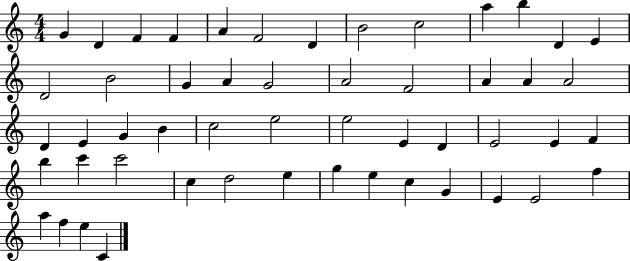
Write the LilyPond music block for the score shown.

{
  \clef treble
  \numericTimeSignature
  \time 4/4
  \key c \major
  g'4 d'4 f'4 f'4 | a'4 f'2 d'4 | b'2 c''2 | a''4 b''4 d'4 e'4 | \break d'2 b'2 | g'4 a'4 g'2 | a'2 f'2 | a'4 a'4 a'2 | \break d'4 e'4 g'4 b'4 | c''2 e''2 | e''2 e'4 d'4 | e'2 e'4 f'4 | \break b''4 c'''4 c'''2 | c''4 d''2 e''4 | g''4 e''4 c''4 g'4 | e'4 e'2 f''4 | \break a''4 f''4 e''4 c'4 | \bar "|."
}